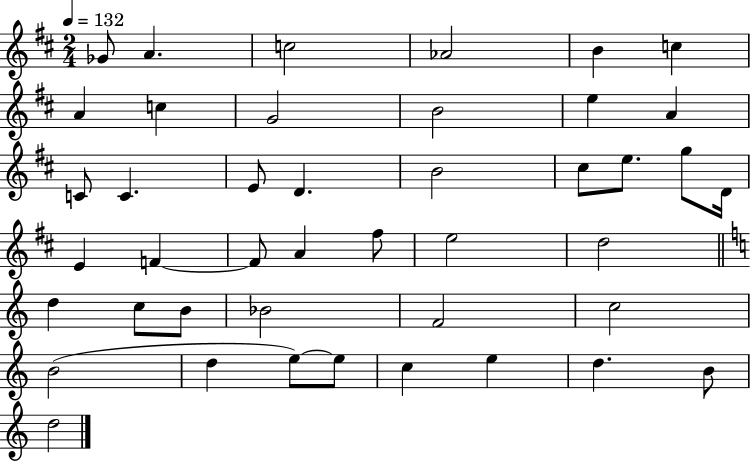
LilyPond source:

{
  \clef treble
  \numericTimeSignature
  \time 2/4
  \key d \major
  \tempo 4 = 132
  ges'8 a'4. | c''2 | aes'2 | b'4 c''4 | \break a'4 c''4 | g'2 | b'2 | e''4 a'4 | \break c'8 c'4. | e'8 d'4. | b'2 | cis''8 e''8. g''8 d'16 | \break e'4 f'4~ | f'8 a'4 fis''8 | e''2 | d''2 | \break \bar "||" \break \key c \major d''4 c''8 b'8 | bes'2 | f'2 | c''2 | \break b'2( | d''4 e''8~) e''8 | c''4 e''4 | d''4. b'8 | \break d''2 | \bar "|."
}